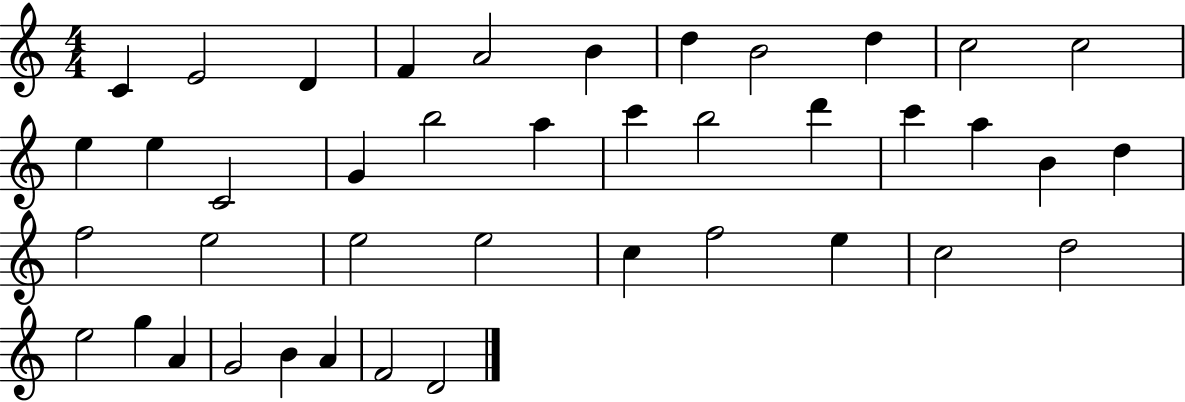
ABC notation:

X:1
T:
M:4/4
L:1/8
K:C
C2 E4 D2 | F2 A4 B2 | d2 B4 d2 | c4 c4 |
e2 e2 C4 | G2 b4 a2 | c'2 b4 d'2 | c'2 a2 B2 d2 |
f4 e4 | e4 e4 | c2 f4 e2 | c4 d4 |
e4 g2 A2 | G4 B2 A2 | F4 D4 |]